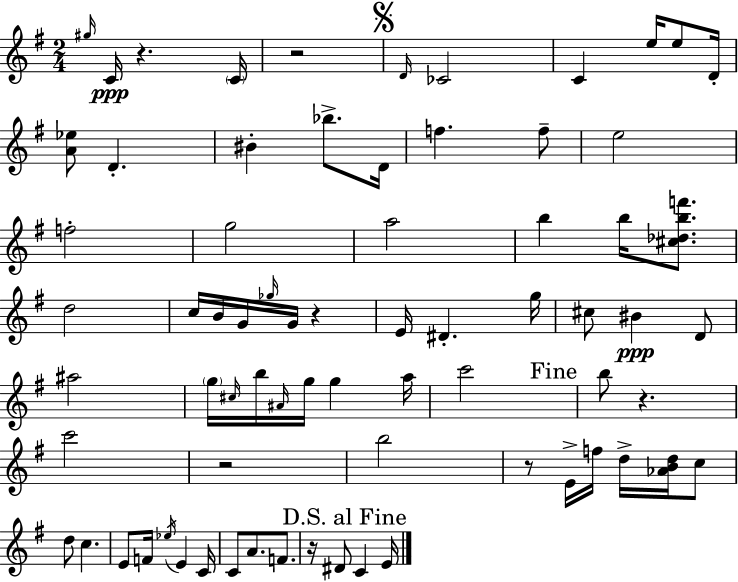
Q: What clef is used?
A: treble